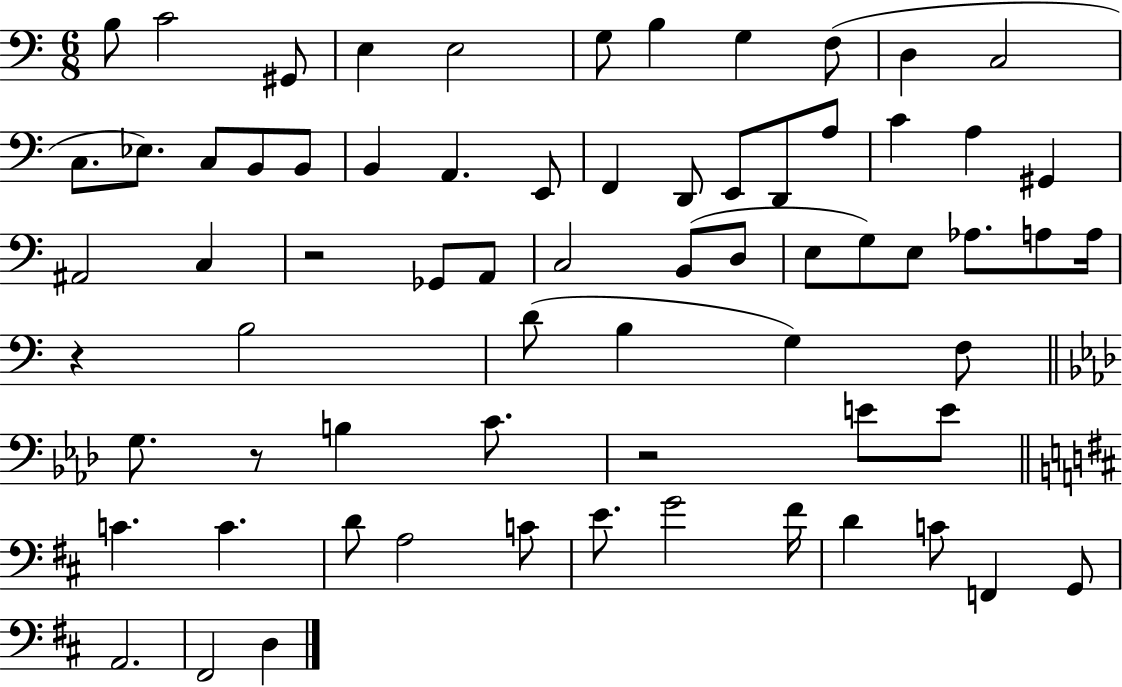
{
  \clef bass
  \numericTimeSignature
  \time 6/8
  \key c \major
  b8 c'2 gis,8 | e4 e2 | g8 b4 g4 f8( | d4 c2 | \break c8. ees8.) c8 b,8 b,8 | b,4 a,4. e,8 | f,4 d,8 e,8 d,8 a8 | c'4 a4 gis,4 | \break ais,2 c4 | r2 ges,8 a,8 | c2 b,8( d8 | e8 g8) e8 aes8. a8 a16 | \break r4 b2 | d'8( b4 g4) f8 | \bar "||" \break \key aes \major g8. r8 b4 c'8. | r2 e'8 e'8 | \bar "||" \break \key b \minor c'4. c'4. | d'8 a2 c'8 | e'8. g'2 fis'16 | d'4 c'8 f,4 g,8 | \break a,2. | fis,2 d4 | \bar "|."
}